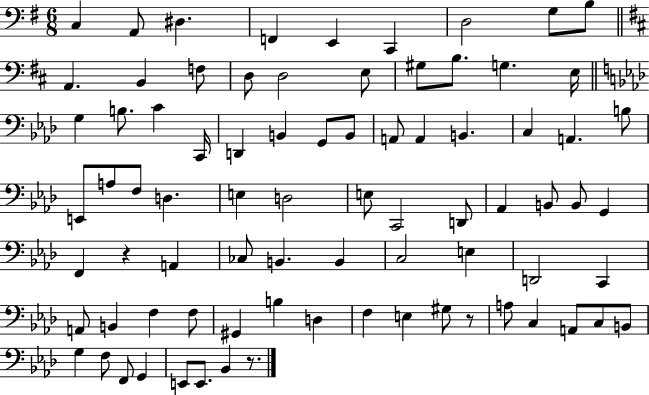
{
  \clef bass
  \numericTimeSignature
  \time 6/8
  \key g \major
  c4 a,8 dis4. | f,4 e,4 c,4 | d2 g8 b8 | \bar "||" \break \key b \minor a,4. b,4 f8 | d8 d2 e8 | gis8 b8. g4. e16 | \bar "||" \break \key aes \major g4 b8. c'4 c,16 | d,4 b,4 g,8 b,8 | a,8 a,4 b,4. | c4 a,4. b8 | \break e,8 a8 f8 d4. | e4 d2 | e8 c,2 d,8 | aes,4 b,8 b,8 g,4 | \break f,4 r4 a,4 | ces8 b,4. b,4 | c2 e4 | d,2 c,4 | \break a,8 b,4 f4 f8 | gis,4 b4 d4 | f4 e4 gis8 r8 | a8 c4 a,8 c8 b,8 | \break g4 f8 f,8 g,4 | e,8 e,8. bes,4 r8. | \bar "|."
}